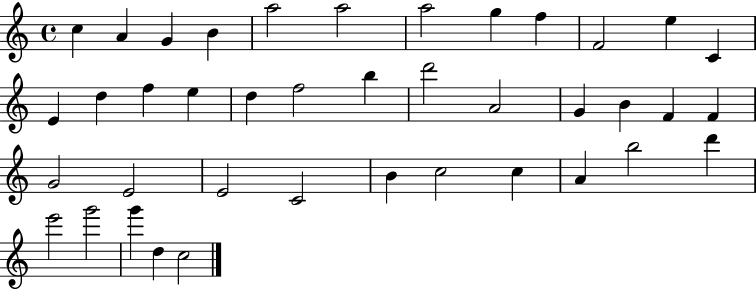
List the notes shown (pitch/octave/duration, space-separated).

C5/q A4/q G4/q B4/q A5/h A5/h A5/h G5/q F5/q F4/h E5/q C4/q E4/q D5/q F5/q E5/q D5/q F5/h B5/q D6/h A4/h G4/q B4/q F4/q F4/q G4/h E4/h E4/h C4/h B4/q C5/h C5/q A4/q B5/h D6/q E6/h G6/h G6/q D5/q C5/h